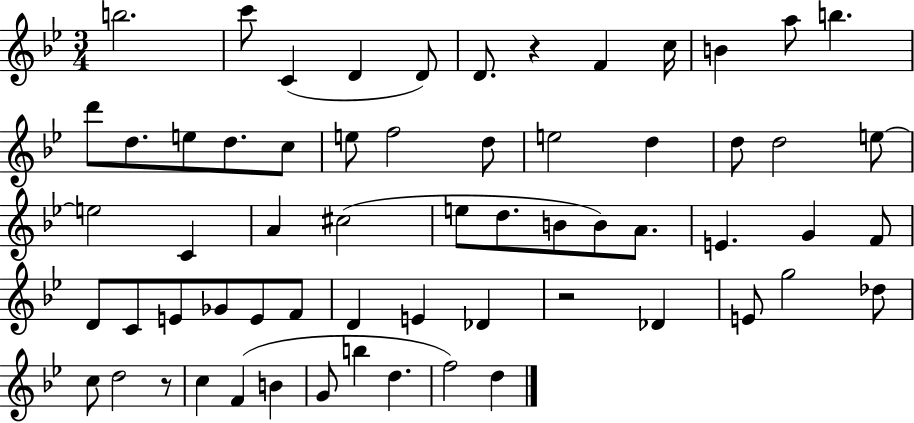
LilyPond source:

{
  \clef treble
  \numericTimeSignature
  \time 3/4
  \key bes \major
  b''2. | c'''8 c'4( d'4 d'8) | d'8. r4 f'4 c''16 | b'4 a''8 b''4. | \break d'''8 d''8. e''8 d''8. c''8 | e''8 f''2 d''8 | e''2 d''4 | d''8 d''2 e''8~ | \break e''2 c'4 | a'4 cis''2( | e''8 d''8. b'8 b'8) a'8. | e'4. g'4 f'8 | \break d'8 c'8 e'8 ges'8 e'8 f'8 | d'4 e'4 des'4 | r2 des'4 | e'8 g''2 des''8 | \break c''8 d''2 r8 | c''4 f'4( b'4 | g'8 b''4 d''4. | f''2) d''4 | \break \bar "|."
}